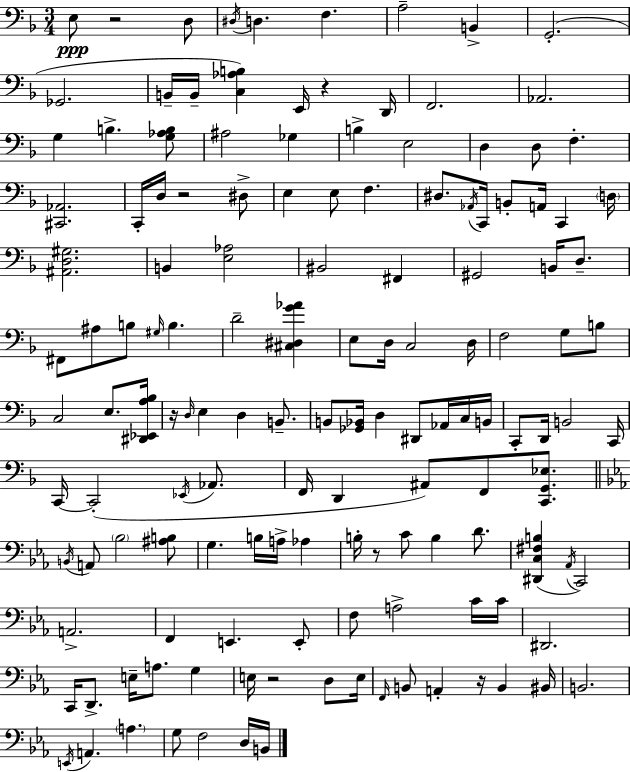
E3/e R/h D3/e {D#3/s} D3/q. F3/q. A3/h B2/q G2/h. Gb2/h. B2/s B2/s [C3,Ab3,B3]/q E2/s R/q D2/s F2/h. Ab2/h. G3/q B3/q. [G3,Ab3,B3]/e A#3/h Gb3/q B3/q E3/h D3/q D3/e F3/q. [C#2,Ab2]/h. C2/s D3/s R/h D#3/e E3/q E3/e F3/q. D#3/e. {Ab2/s} C2/s B2/e A2/s C2/q D3/s [A#2,D3,G#3]/h. B2/q [E3,Ab3]/h B#2/h F#2/q G#2/h B2/s D3/e. F#2/e A#3/e B3/e {G#3/s} B3/q. D4/h [C#3,D#3,G4,Ab4]/q E3/e D3/s C3/h D3/s F3/h G3/e B3/e C3/h E3/e. [D#2,Eb2,A3,Bb3]/s R/s {D3/s} E3/q D3/q B2/e. B2/e [Gb2,Bb2]/s D3/q D#2/e Ab2/s C3/s B2/s C2/e D2/s B2/h C2/s C2/s C2/h {Eb2/s} Ab2/e. F2/s D2/q A#2/e F2/e [C2,G2,Eb3]/e. {B2/s} A2/e Bb3/h [A#3,B3]/e G3/q. B3/s A3/s Ab3/q B3/s R/e C4/e B3/q D4/e. [D#2,C3,F#3,B3]/q {Ab2/s} C2/h A2/h. F2/q E2/q. E2/e F3/e A3/h C4/s C4/s D#2/h. C2/s D2/e. E3/s A3/e. G3/q E3/s R/h D3/e E3/s {F2/s} B2/e A2/q R/s B2/q B#2/s B2/h. {E2/s} A2/q. A3/q. G3/e F3/h D3/s B2/s